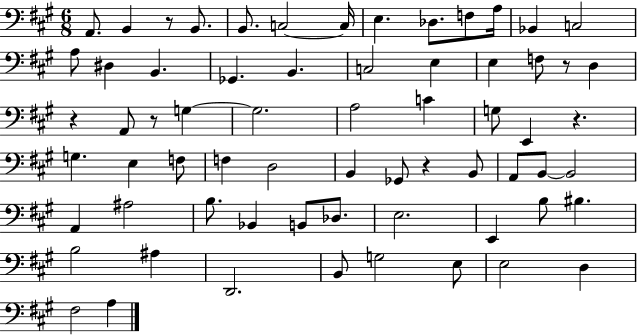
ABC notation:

X:1
T:
M:6/8
L:1/8
K:A clef=bass
A,,3/2 B,,2 z B,,3/2 | B,,3/2 =C,4- =C,/2 | E,3 _D,3/2 =F, A,/2 | _B,,2 =C,4 |
A, ^D,2 B,,3 | _G,,3 B,,3 | =C,4 E,2 | E,2 =F, z D,2 |
z2 A,, z =G,2- | =G,6 | A,4 =C2 | =G, E,,2 z3 |
=G,3 E,2 =F, | =F,2 D,4 | B,,2 _G,, z2 B,, | A,, B,,- B,,4 |
A,,2 ^A,4 | B,3/2 _B,,2 =B,, _D,3/2 | E,6 | E,,2 B, ^B,3 |
B,4 ^A,2 | D,,6 | B,, =G,4 E, | E,4 D,2 |
F,4 A,2 |]